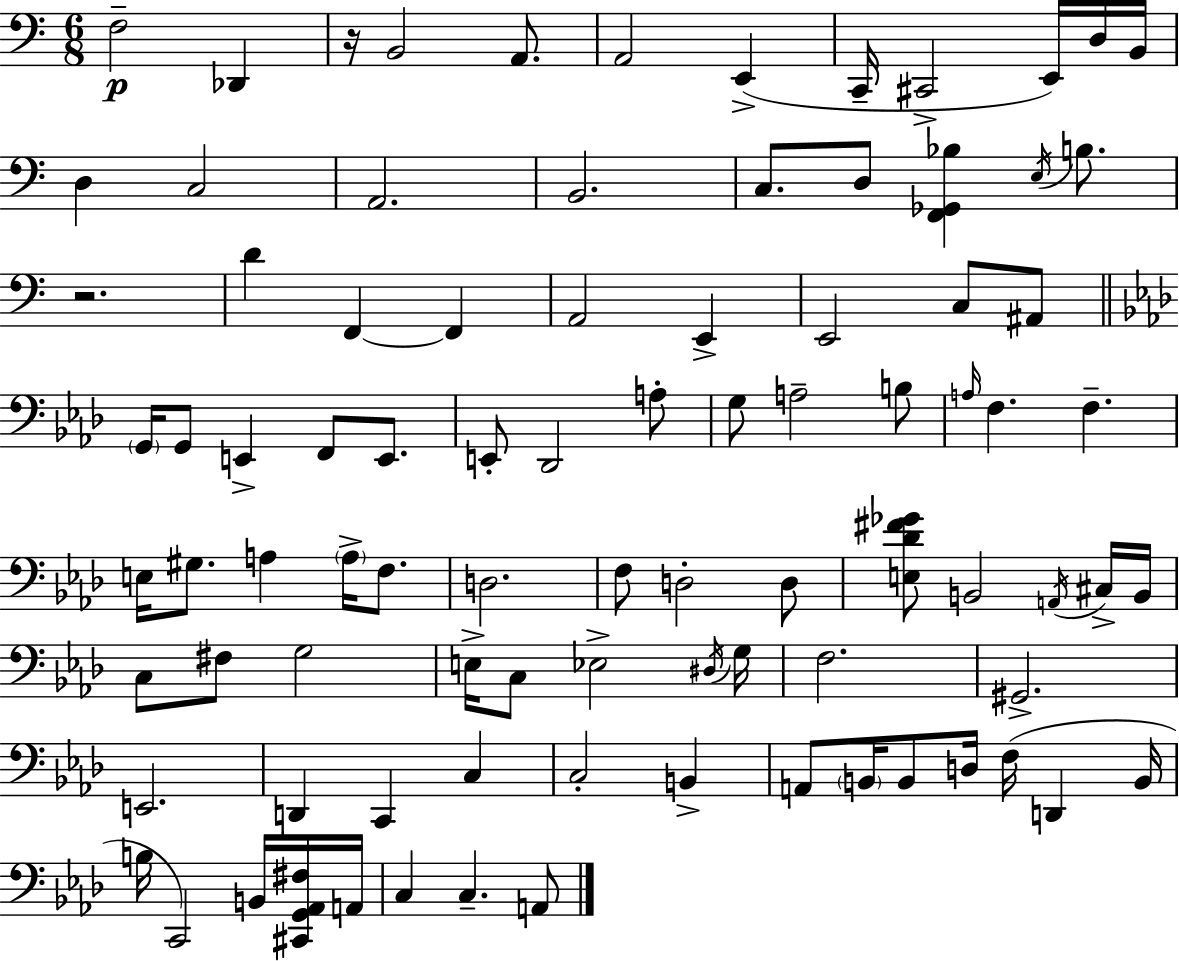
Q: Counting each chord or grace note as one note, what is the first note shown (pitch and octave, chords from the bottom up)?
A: F3